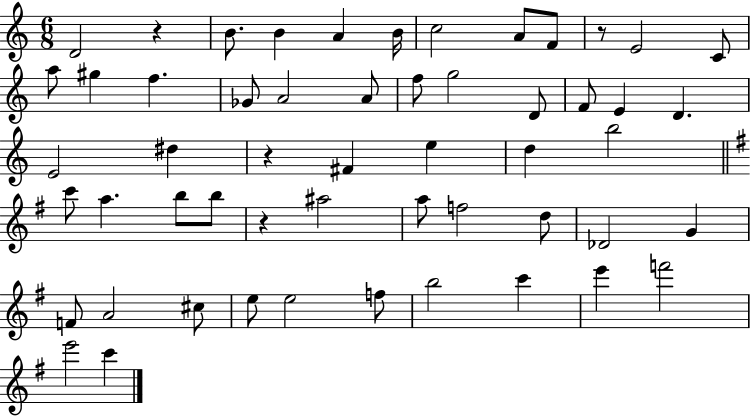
X:1
T:
M:6/8
L:1/8
K:C
D4 z2 | B3/2 B2 A2 B/2 | c4 A F | z E4 C |
a ^g2 f3 | _G A4 A | f g4 D | F E2 D3 |
E4 ^d2 | z2 ^F2 e2 | d2 b4 ||
K:Em
c' a3 b b | z2 ^a4 | a =f4 d | _D4 G2 |
=F A4 ^c | e e4 =f | b4 c'2 | e'2 =f'4 |
e'4 c'2 |]